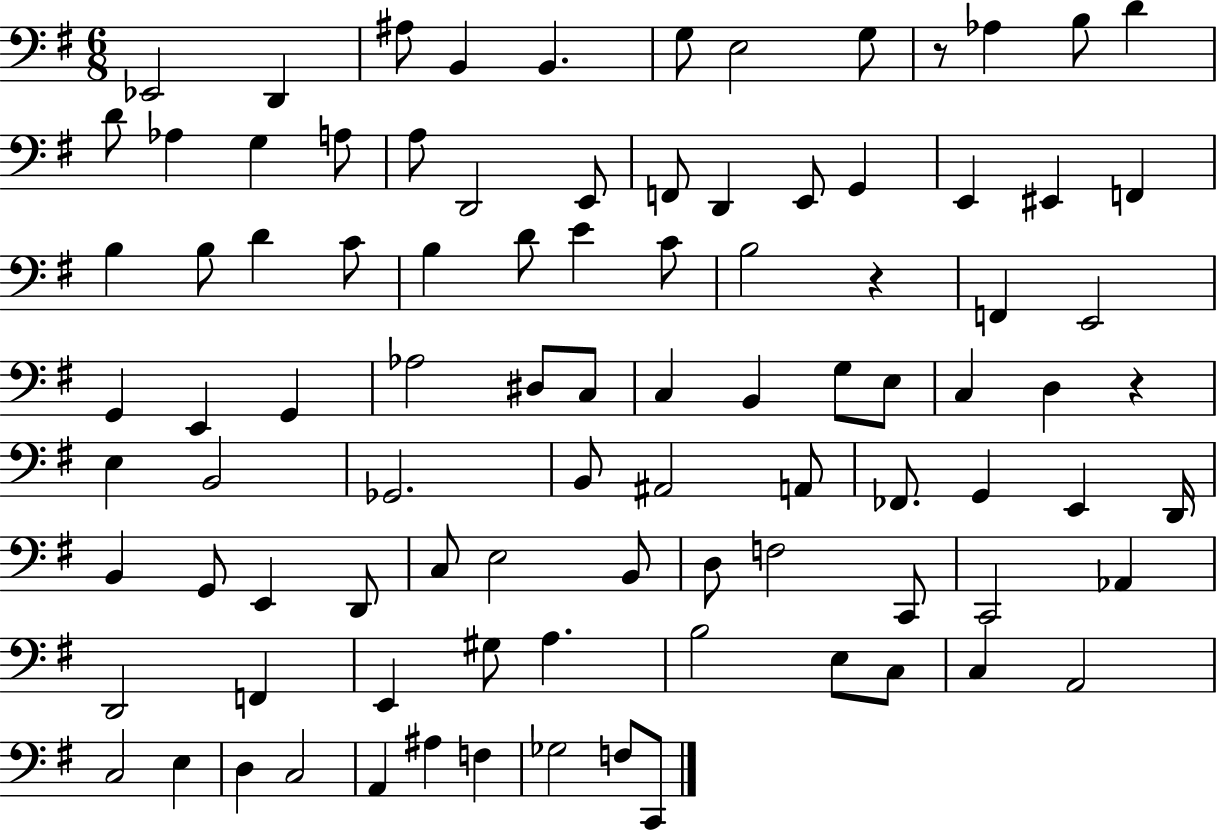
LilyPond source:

{
  \clef bass
  \numericTimeSignature
  \time 6/8
  \key g \major
  ees,2 d,4 | ais8 b,4 b,4. | g8 e2 g8 | r8 aes4 b8 d'4 | \break d'8 aes4 g4 a8 | a8 d,2 e,8 | f,8 d,4 e,8 g,4 | e,4 eis,4 f,4 | \break b4 b8 d'4 c'8 | b4 d'8 e'4 c'8 | b2 r4 | f,4 e,2 | \break g,4 e,4 g,4 | aes2 dis8 c8 | c4 b,4 g8 e8 | c4 d4 r4 | \break e4 b,2 | ges,2. | b,8 ais,2 a,8 | fes,8. g,4 e,4 d,16 | \break b,4 g,8 e,4 d,8 | c8 e2 b,8 | d8 f2 c,8 | c,2 aes,4 | \break d,2 f,4 | e,4 gis8 a4. | b2 e8 c8 | c4 a,2 | \break c2 e4 | d4 c2 | a,4 ais4 f4 | ges2 f8 c,8 | \break \bar "|."
}